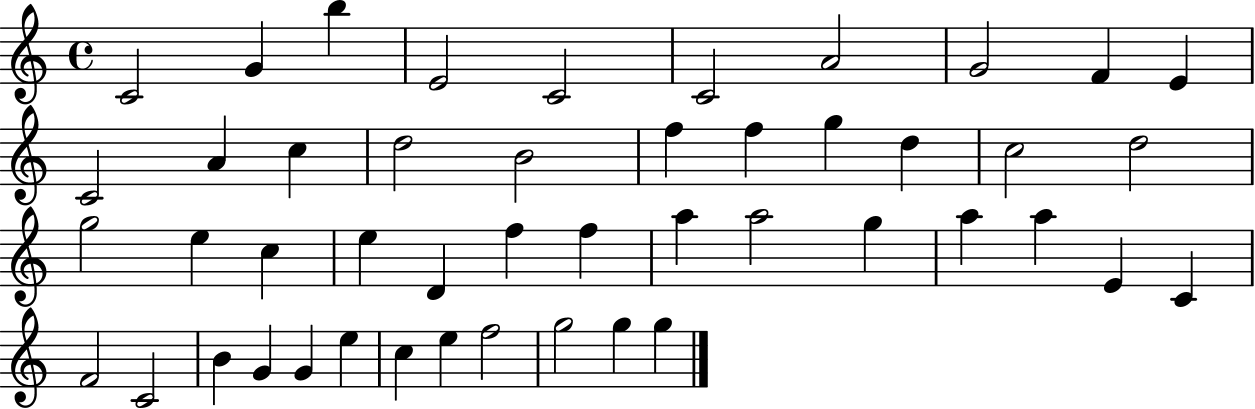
C4/h G4/q B5/q E4/h C4/h C4/h A4/h G4/h F4/q E4/q C4/h A4/q C5/q D5/h B4/h F5/q F5/q G5/q D5/q C5/h D5/h G5/h E5/q C5/q E5/q D4/q F5/q F5/q A5/q A5/h G5/q A5/q A5/q E4/q C4/q F4/h C4/h B4/q G4/q G4/q E5/q C5/q E5/q F5/h G5/h G5/q G5/q